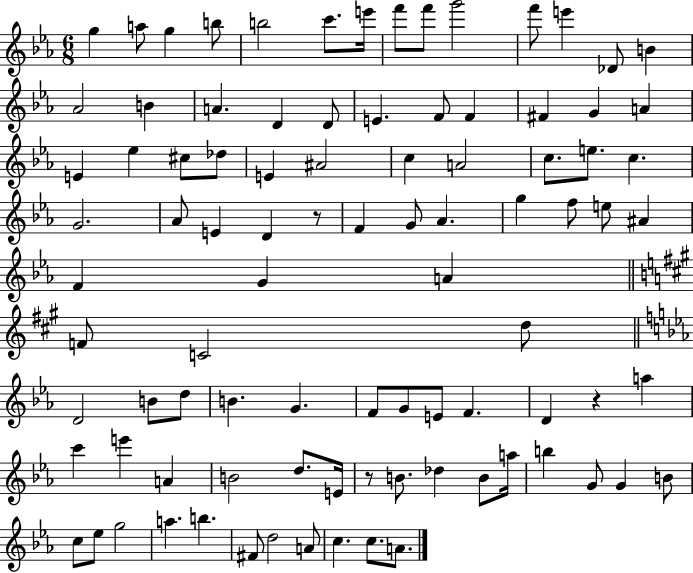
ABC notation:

X:1
T:
M:6/8
L:1/8
K:Eb
g2 =a g2 =b | =b4 c'3/2 =e'/2 | f' f' g'4 | f' =e'2 _D =B2 |
A4 =B2 | =A3 D2 D | =E3 F F2 | ^F2 G2 =A2 |
=E2 _e2 ^c _d | =E2 ^A4 | c2 =A4 | c3/2 =e3/2 c3 |
G6 | A =E2 D2 z | F2 G A3 | g2 f =e ^A2 |
F2 G2 =A2 ||
K:A
=F =C4 d ||
K:Cm
D4 =B d | =B3 G3 | F G =E F3 | D2 z2 =a2 |
c'2 =e'2 =A2 | =B4 d3/2 =E/2 | z =B3/2 _d2 =B =a/2 | =b2 G G2 =B |
c e g4 | =a3 =b3 | ^F d4 =A | c3 c3/2 =A3/2 |]